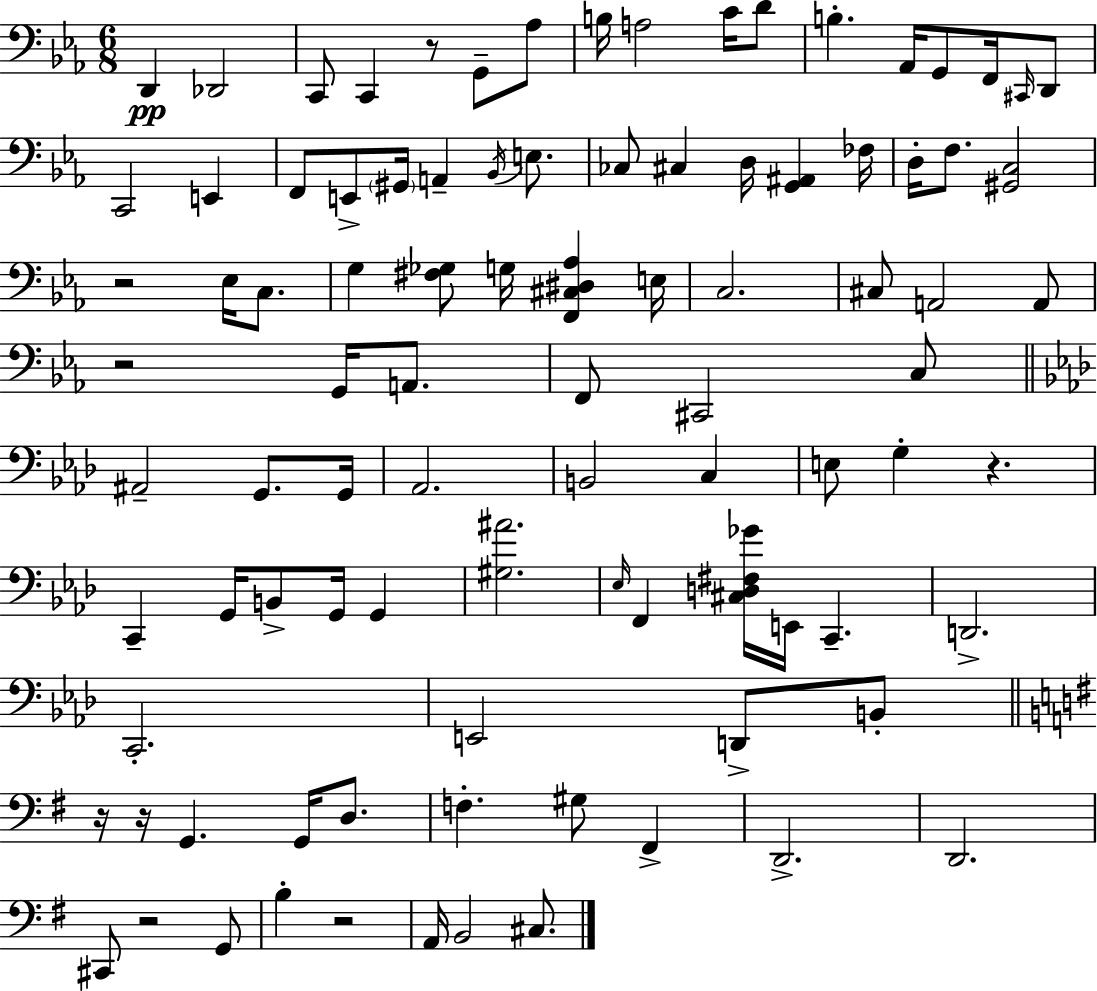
X:1
T:
M:6/8
L:1/8
K:Cm clef=bass
!pp!D,,2 _D,,4 | C,, C,,2 z !tenuto!G,, A, | =B,/2 =A,4 C/2 D | .=B,3 A,,/2 G,, F,,/2 {^C,,/2} D,, |
C,,4 =E,,2 | F,, !accent!=E,, ^G,,/2 !tenuto!=A,,2 {/B,,/2} =E,3/2 | _C, ^C,2 D,/2 [G,,^A,,]2 _F,/2 | .D,/2 F,3/2 [^G,,C,]4 |
z4 E,/2 C,3/2 | G,2 [^F,_G,] =G,/2 [=F,,^C,^D,A,]2 =E,/2 | C,6 | ^C, =A,,4 =A,, |
z4 G,,/2 =A,,3/2 | F,, ^C,,4 =C, ||
K:Ab clef=bass
!tenuto!^A,,4 G,,3/2 G,,/2 | A,,6 | =B,,4 C,2 | =E, .G,2 z3 |
!tenuto!C,,2 G,,/2 !accent!=B,, G,,/2 G,,2 | [^G,^A]6 | {E,/2} F,,2 [^C,=D,^F,_G]/2 =E,,/2 !tenuto!=C,,3 | !accent!=D,,6 |
.C,,6 | =E,,4 !accent!=D,, .=B,, ||
K:G clef=bass
z/2 z/2 G,,3 G,,/2 D,3/2 | .=F,3 ^G, !accent!^F,,2 | !accent!D,,6 | D,,6 |
^C,, z4 G,, | .B,2 z4 | A,,/2 B,,4 ^C,3/2 |]